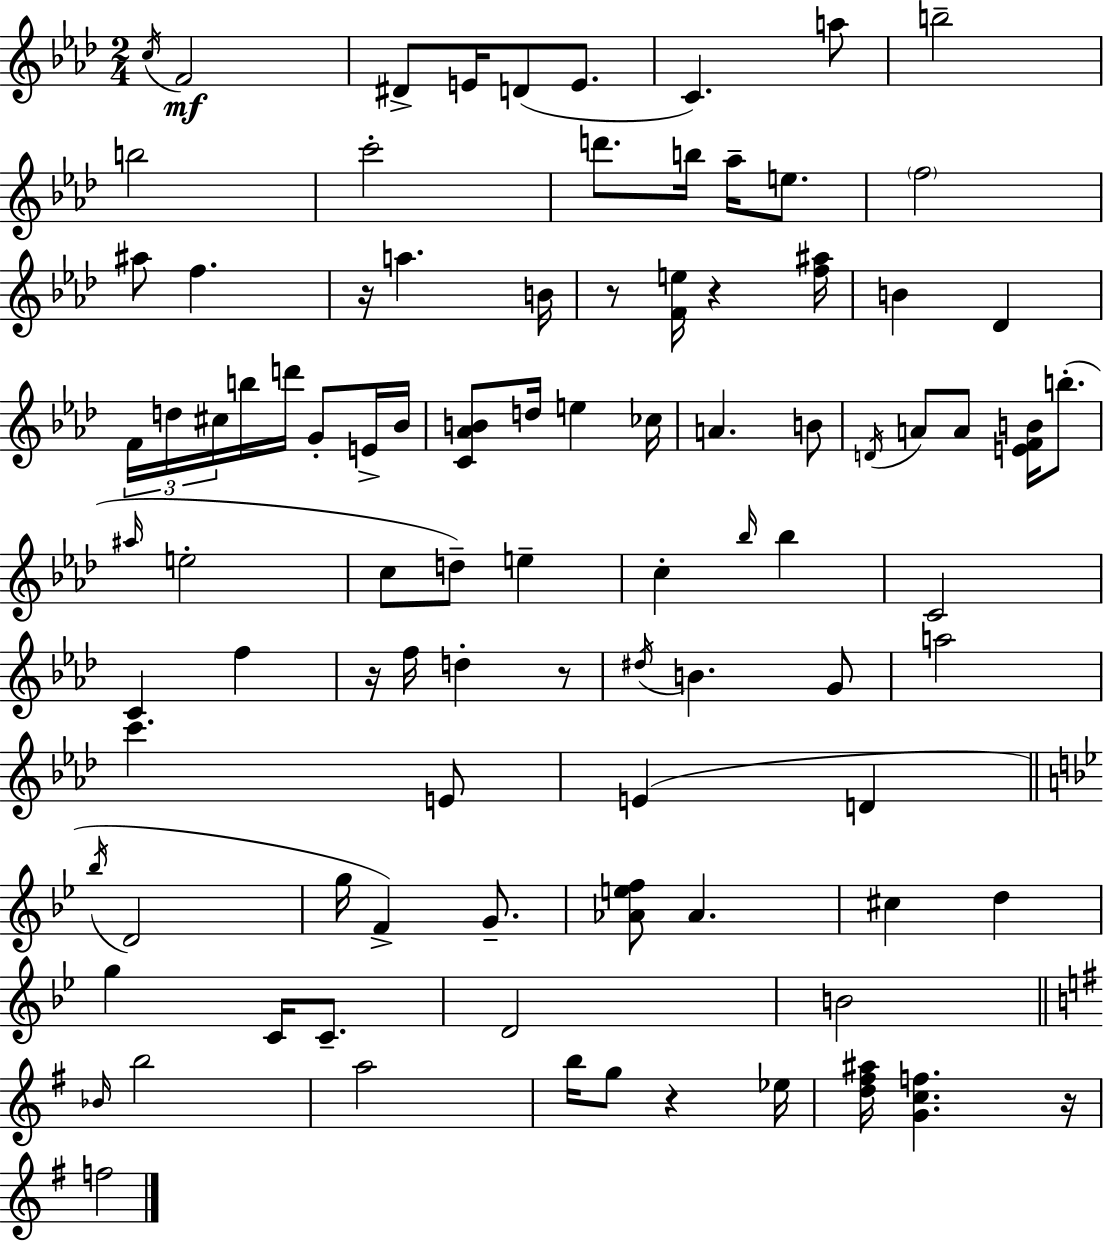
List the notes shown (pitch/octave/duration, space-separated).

{C5/s} F4/h D#4/e E4/s D4/e E4/e. C4/q. A5/e B5/h B5/h C6/h D6/e. B5/s Ab5/s E5/e. F5/h A#5/e F5/q. R/s A5/q. B4/s R/e [F4,E5]/s R/q [F5,A#5]/s B4/q Db4/q 3(F4/s D5/s C#5/s) B5/s D6/s G4/e E4/s Bb4/s [C4,Ab4,B4]/e D5/s E5/q Cb5/s A4/q. B4/e {D4/s} A4/e A4/e [E4,F4,B4]/s B5/e. {A#5/s} E5/h C5/e D5/e E5/q C5/q {Bb5/s} Bb5/q C4/h C4/q F5/q R/s F5/s D5/q R/e {D#5/s} B4/q. G4/e A5/h C6/q. E4/e E4/q D4/q {Bb5/s} D4/h G5/s F4/q G4/e. [Ab4,E5,F5]/e Ab4/q. C#5/q D5/q G5/q C4/s C4/e. D4/h B4/h {Bb4/s} B5/h A5/h B5/s G5/e R/q Eb5/s [D5,F#5,A#5]/s [G4,C5,F5]/q. R/s F5/h